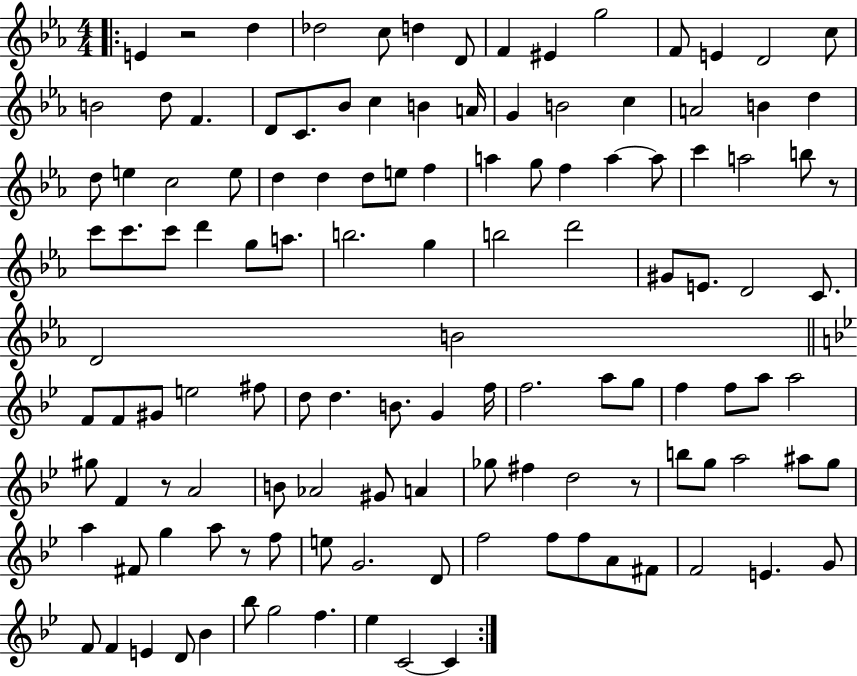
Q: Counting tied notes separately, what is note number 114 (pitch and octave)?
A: Bb4